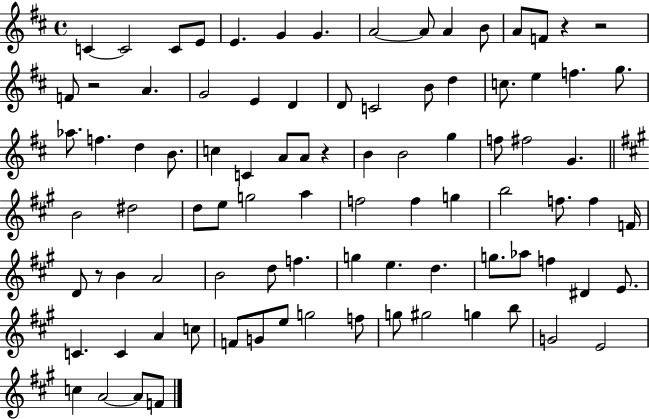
X:1
T:
M:C
L:1/8
K:D
=C2- =C4 =C E | E3 G2 G3 | A4- A A2 B | A =F z2 z4 |
=F z4 A3 | G4 E2 D2 | D =C4 B d2 | =c3/2 e2 =f3 g3/2 |
_a3/2 =f3 d2 B3/2 | =c2 =C2 A A z2 | B2 B4 g2 | =f ^f4 G3 ||
K:A
B4 ^d4 | d e =g4 a2 | =f4 =f2 =g2 | b4 =f3/2 =f2 =F/2 |
D z B2 A4 | B4 d =f3 | =g2 e3 d3 | =g3/2 _a =f2 ^D2 E3/2 |
=C3 =C2 A2 =c | =F =G e =g4 =f | =g ^g4 =g2 b | =G4 E4 |
=c2 A4- A =F |]